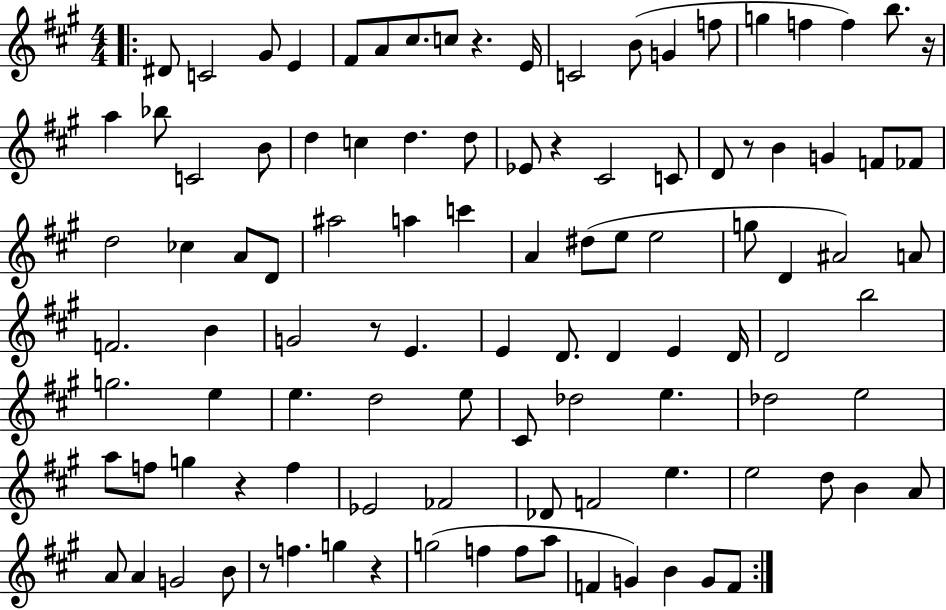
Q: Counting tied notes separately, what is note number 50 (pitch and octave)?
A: B4